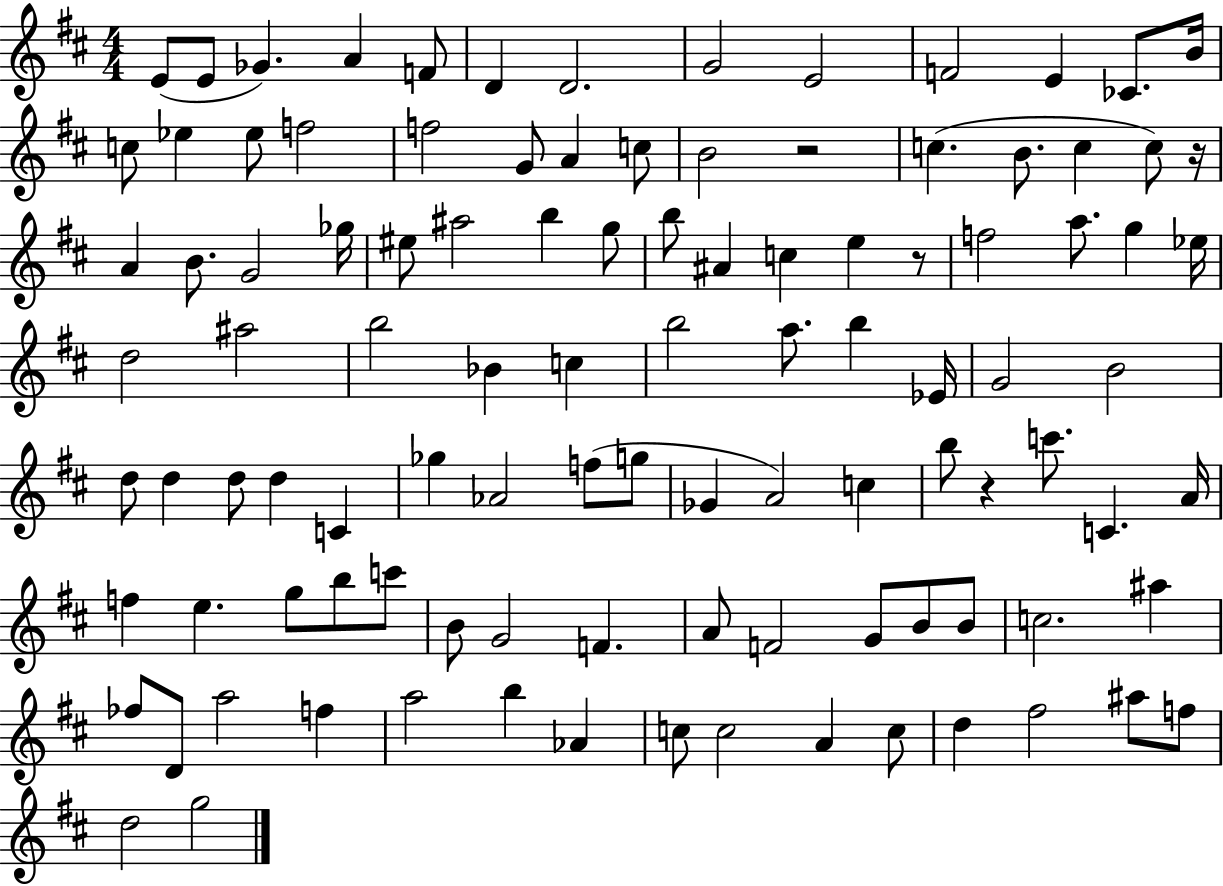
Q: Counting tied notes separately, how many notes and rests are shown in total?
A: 105